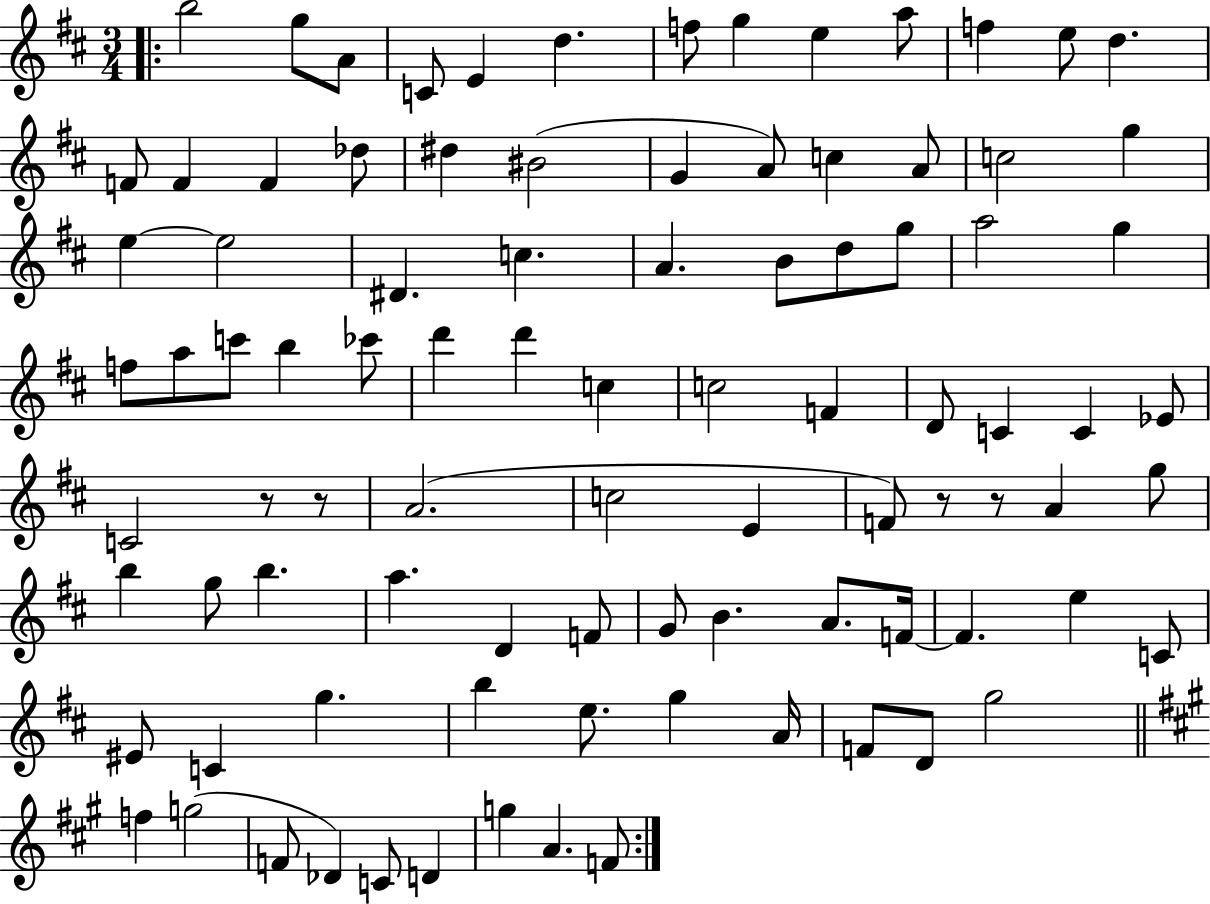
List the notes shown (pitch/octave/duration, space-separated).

B5/h G5/e A4/e C4/e E4/q D5/q. F5/e G5/q E5/q A5/e F5/q E5/e D5/q. F4/e F4/q F4/q Db5/e D#5/q B#4/h G4/q A4/e C5/q A4/e C5/h G5/q E5/q E5/h D#4/q. C5/q. A4/q. B4/e D5/e G5/e A5/h G5/q F5/e A5/e C6/e B5/q Cb6/e D6/q D6/q C5/q C5/h F4/q D4/e C4/q C4/q Eb4/e C4/h R/e R/e A4/h. C5/h E4/q F4/e R/e R/e A4/q G5/e B5/q G5/e B5/q. A5/q. D4/q F4/e G4/e B4/q. A4/e. F4/s F4/q. E5/q C4/e E#4/e C4/q G5/q. B5/q E5/e. G5/q A4/s F4/e D4/e G5/h F5/q G5/h F4/e Db4/q C4/e D4/q G5/q A4/q. F4/e